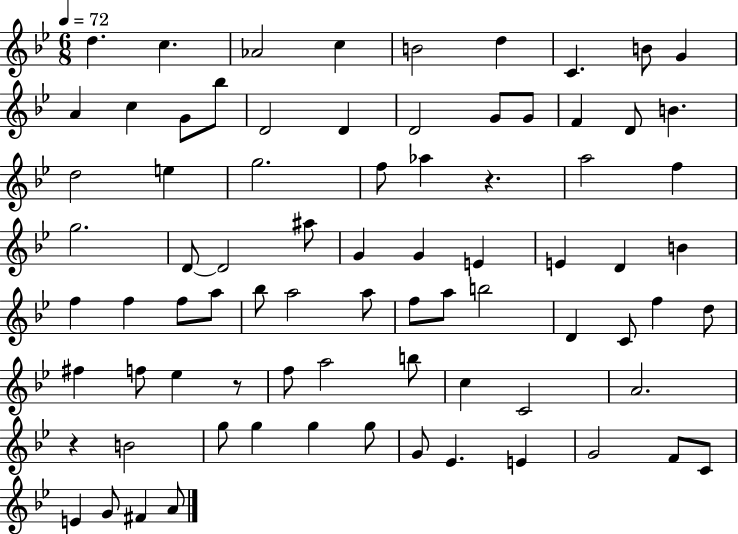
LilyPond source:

{
  \clef treble
  \numericTimeSignature
  \time 6/8
  \key bes \major
  \tempo 4 = 72
  d''4. c''4. | aes'2 c''4 | b'2 d''4 | c'4. b'8 g'4 | \break a'4 c''4 g'8 bes''8 | d'2 d'4 | d'2 g'8 g'8 | f'4 d'8 b'4. | \break d''2 e''4 | g''2. | f''8 aes''4 r4. | a''2 f''4 | \break g''2. | d'8~ d'2 ais''8 | g'4 g'4 e'4 | e'4 d'4 b'4 | \break f''4 f''4 f''8 a''8 | bes''8 a''2 a''8 | f''8 a''8 b''2 | d'4 c'8 f''4 d''8 | \break fis''4 f''8 ees''4 r8 | f''8 a''2 b''8 | c''4 c'2 | a'2. | \break r4 b'2 | g''8 g''4 g''4 g''8 | g'8 ees'4. e'4 | g'2 f'8 c'8 | \break e'4 g'8 fis'4 a'8 | \bar "|."
}